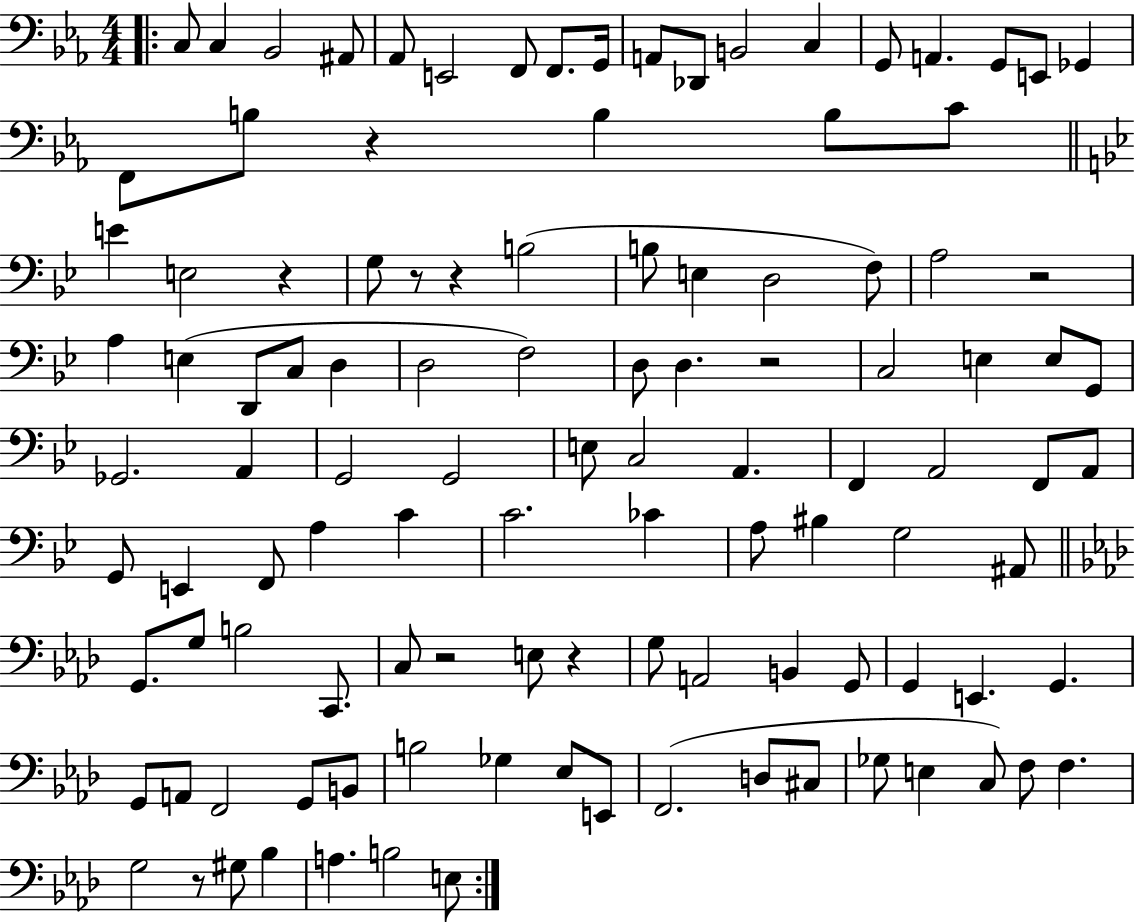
C3/e C3/q Bb2/h A#2/e Ab2/e E2/h F2/e F2/e. G2/s A2/e Db2/e B2/h C3/q G2/e A2/q. G2/e E2/e Gb2/q F2/e B3/e R/q B3/q B3/e C4/e E4/q E3/h R/q G3/e R/e R/q B3/h B3/e E3/q D3/h F3/e A3/h R/h A3/q E3/q D2/e C3/e D3/q D3/h F3/h D3/e D3/q. R/h C3/h E3/q E3/e G2/e Gb2/h. A2/q G2/h G2/h E3/e C3/h A2/q. F2/q A2/h F2/e A2/e G2/e E2/q F2/e A3/q C4/q C4/h. Cb4/q A3/e B#3/q G3/h A#2/e G2/e. G3/e B3/h C2/e. C3/e R/h E3/e R/q G3/e A2/h B2/q G2/e G2/q E2/q. G2/q. G2/e A2/e F2/h G2/e B2/e B3/h Gb3/q Eb3/e E2/e F2/h. D3/e C#3/e Gb3/e E3/q C3/e F3/e F3/q. G3/h R/e G#3/e Bb3/q A3/q. B3/h E3/e